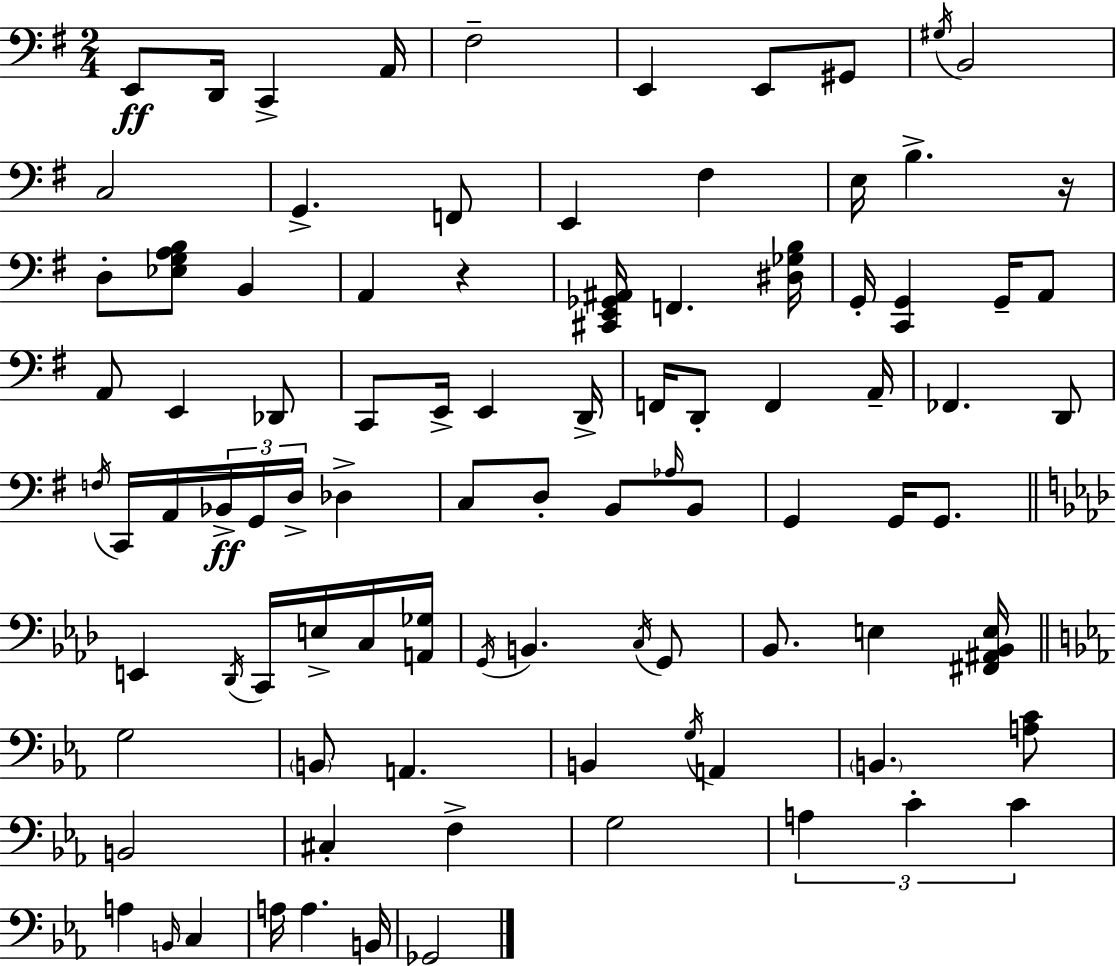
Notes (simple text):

E2/e D2/s C2/q A2/s F#3/h E2/q E2/e G#2/e {G#3/s} B2/h C3/h G2/q. F2/e E2/q F#3/q E3/s B3/q. R/s D3/e [Eb3,G3,A3,B3]/e B2/q A2/q R/q [C#2,E2,Gb2,A#2]/s F2/q. [D#3,Gb3,B3]/s G2/s [C2,G2]/q G2/s A2/e A2/e E2/q Db2/e C2/e E2/s E2/q D2/s F2/s D2/e F2/q A2/s Fb2/q. D2/e {F3/s} C2/s A2/s 3(Bb2/s G2/s D3/s) Db3/q C3/e D3/e B2/e {Ab3/s} B2/e G2/q G2/s G2/e. E2/q {Db2/s} C2/s E3/s C3/s [A2,Gb3]/s {G2/s} B2/q. {C3/s} G2/e Bb2/e. E3/q [F#2,A#2,Bb2,E3]/s G3/h B2/e A2/q. B2/q {G3/s} A2/q B2/q. [A3,C4]/e B2/h C#3/q F3/q G3/h 3(A3/q C4/q C4/q) A3/q {B2/s} C3/q A3/s A3/q. B2/s Gb2/h